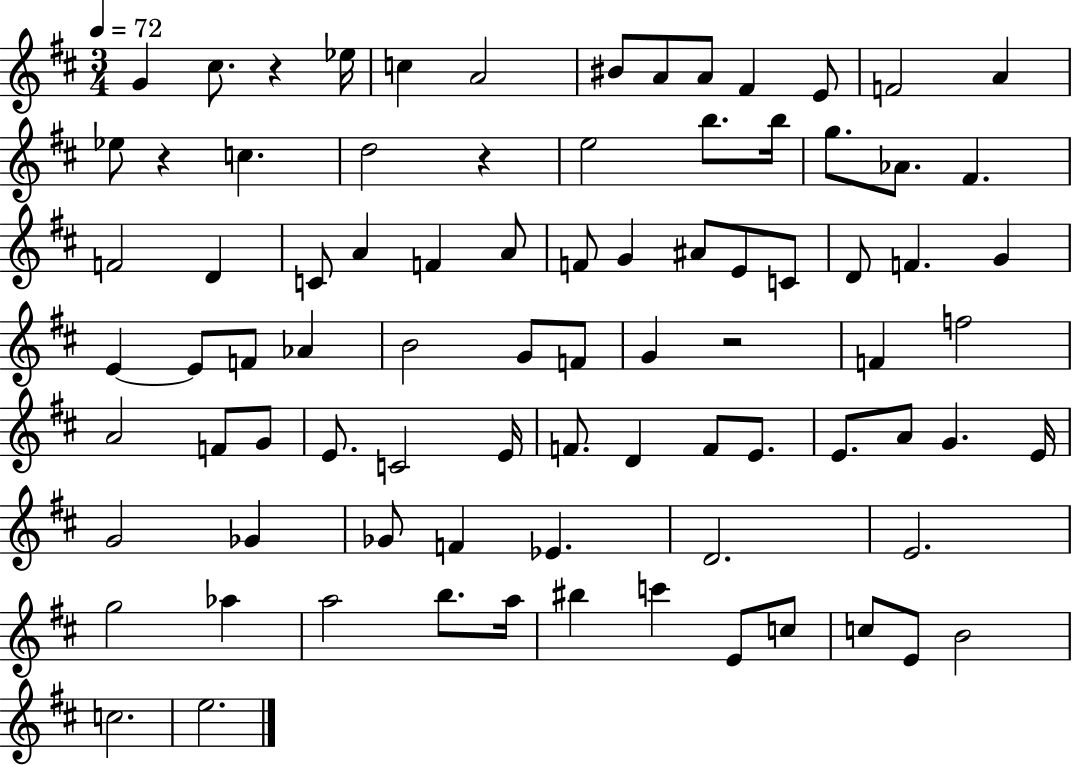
{
  \clef treble
  \numericTimeSignature
  \time 3/4
  \key d \major
  \tempo 4 = 72
  g'4 cis''8. r4 ees''16 | c''4 a'2 | bis'8 a'8 a'8 fis'4 e'8 | f'2 a'4 | \break ees''8 r4 c''4. | d''2 r4 | e''2 b''8. b''16 | g''8. aes'8. fis'4. | \break f'2 d'4 | c'8 a'4 f'4 a'8 | f'8 g'4 ais'8 e'8 c'8 | d'8 f'4. g'4 | \break e'4~ e'8 f'8 aes'4 | b'2 g'8 f'8 | g'4 r2 | f'4 f''2 | \break a'2 f'8 g'8 | e'8. c'2 e'16 | f'8. d'4 f'8 e'8. | e'8. a'8 g'4. e'16 | \break g'2 ges'4 | ges'8 f'4 ees'4. | d'2. | e'2. | \break g''2 aes''4 | a''2 b''8. a''16 | bis''4 c'''4 e'8 c''8 | c''8 e'8 b'2 | \break c''2. | e''2. | \bar "|."
}